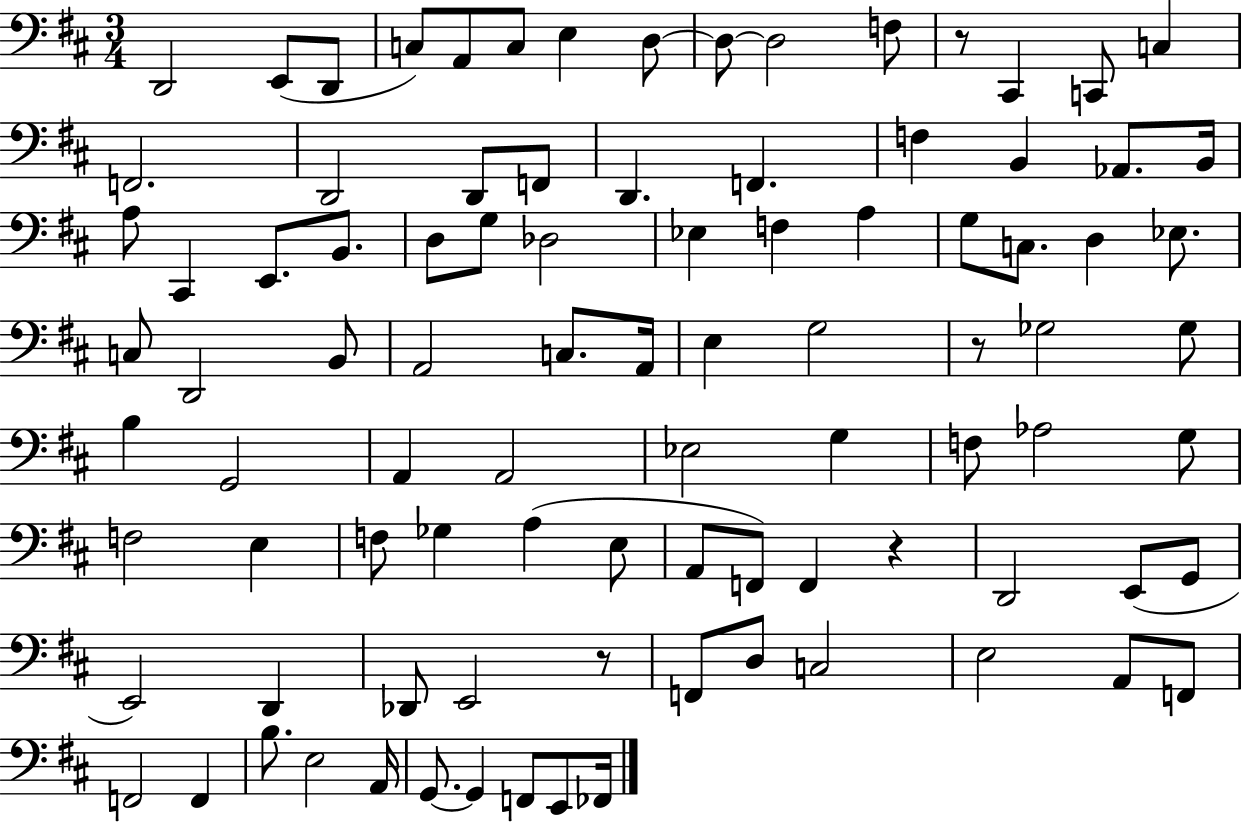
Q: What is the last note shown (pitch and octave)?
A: Fb2